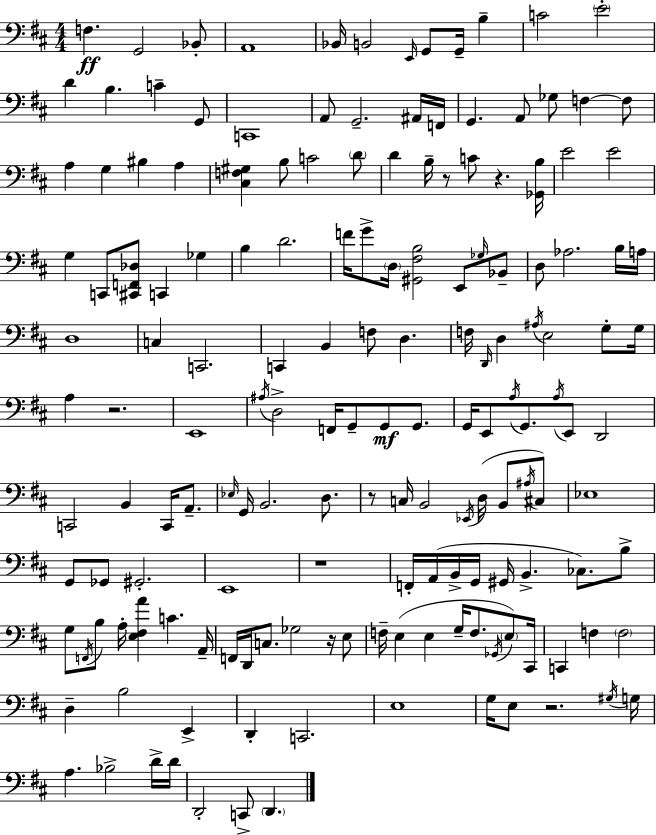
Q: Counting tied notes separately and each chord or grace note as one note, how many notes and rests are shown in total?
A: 162